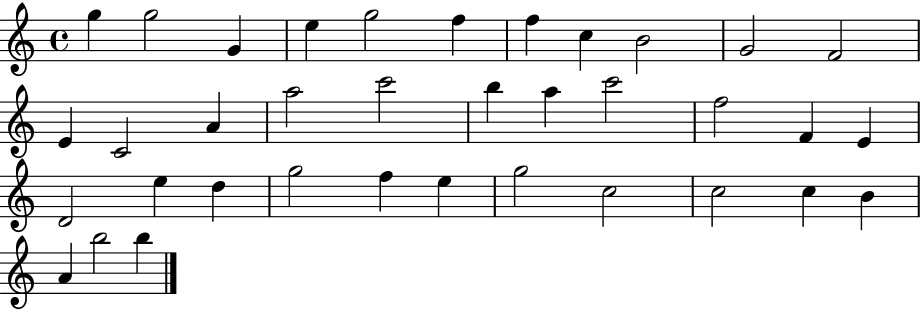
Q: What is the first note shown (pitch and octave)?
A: G5